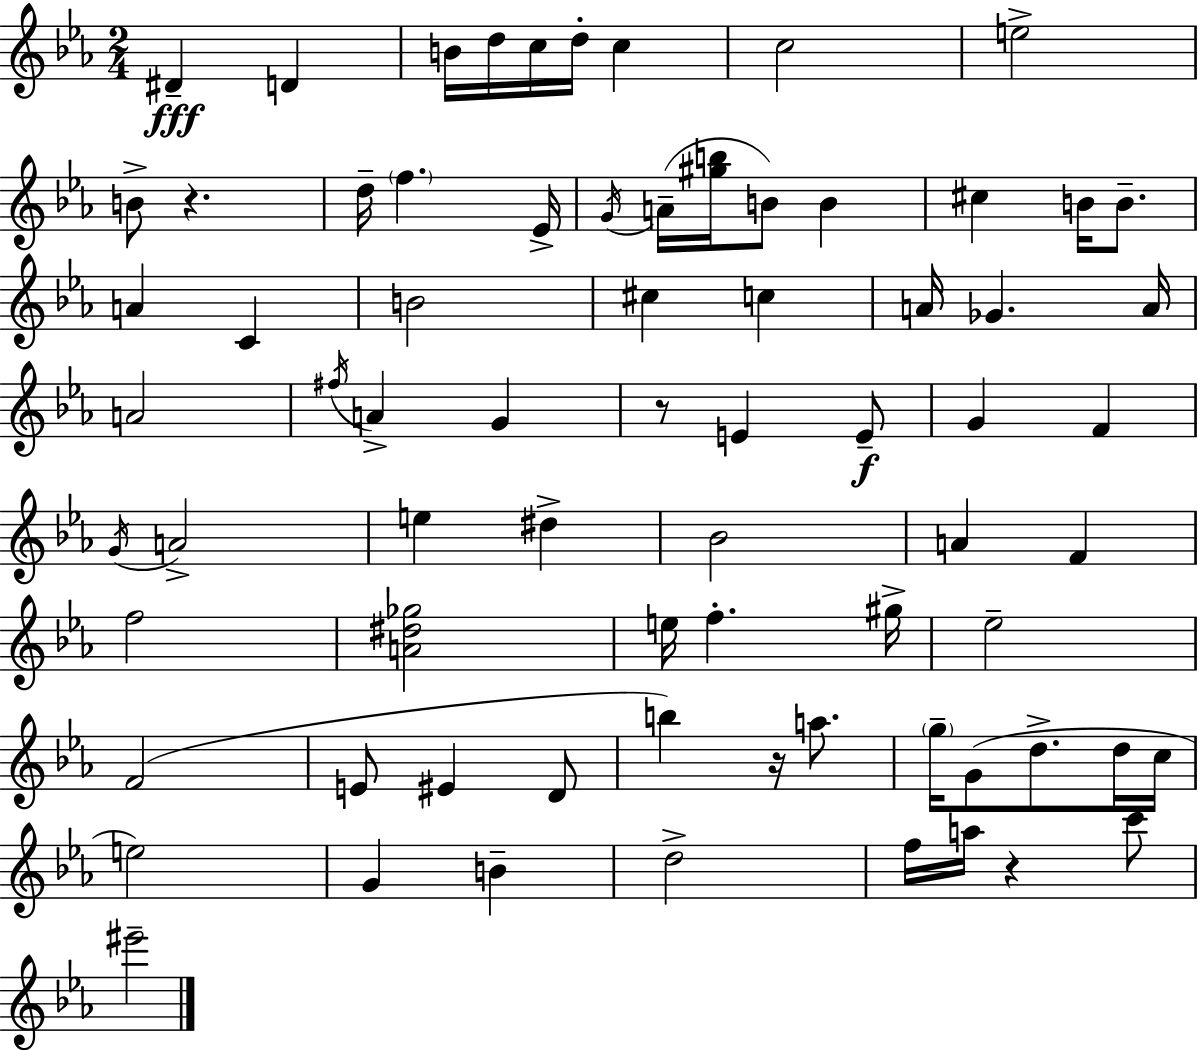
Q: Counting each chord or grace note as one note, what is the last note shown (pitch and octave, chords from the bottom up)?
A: E#6